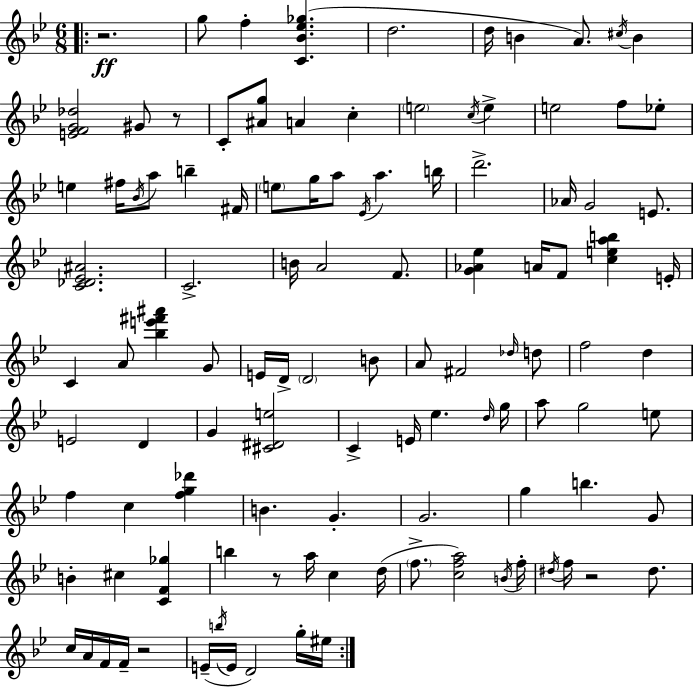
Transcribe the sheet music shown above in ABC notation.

X:1
T:
M:6/8
L:1/8
K:Bb
|: !ff!z6 | g .f2 ([CBe_g]3 | d6 | d/2 =B2 A3/2) {/^c/2} =B2 |
[=EFG_d]4 ^G z | .C [^Ag] =A2 .c2 | =e4 {/c/2} !accent!=e2 | =e4 f ._e |
=e2 ^f/2 {/B/2} a !tenuto!=b2 ^F/2 | =e g/2 a {/_E/2} a3 =b/2 | !accent!d'6 | _A/2 G4 =E3/2 |
[C_DE^A]6 | !accent!C6 | =B/2 A4 F3/2 | [G_Ae]2 =A/2 F [c=e=a=b]2 .=E/2 |
C2 A [b=e'^f'^a']2 G | =E/2 !accent!D/2 D4 =B | A ^F4 {_d/2} =d | f4 d2 |
=E4 D2 | G2 [^C^D=e]4 | !accent!C2 =E/2 _e3 {d/2} g/2 | a g4 =e |
f2 c2 [fg_d']2 | =B3 .G3 | G6 | g2 =b3 G |
.=B2 ^c2 [=CF_g]2 | =b2 z a/2 c2 (d/2 | !accent!f3/2 [cfa]4) {/=B/2} .f/2 | {/^d/2} f/2 z4 ^d3/2 |
c/2 A/2 F/2 !tenuto!F/2 z4 | (!tenuto!=E/2 {/=b/2} =E/2 D4) .g/2 ^e/2 :|